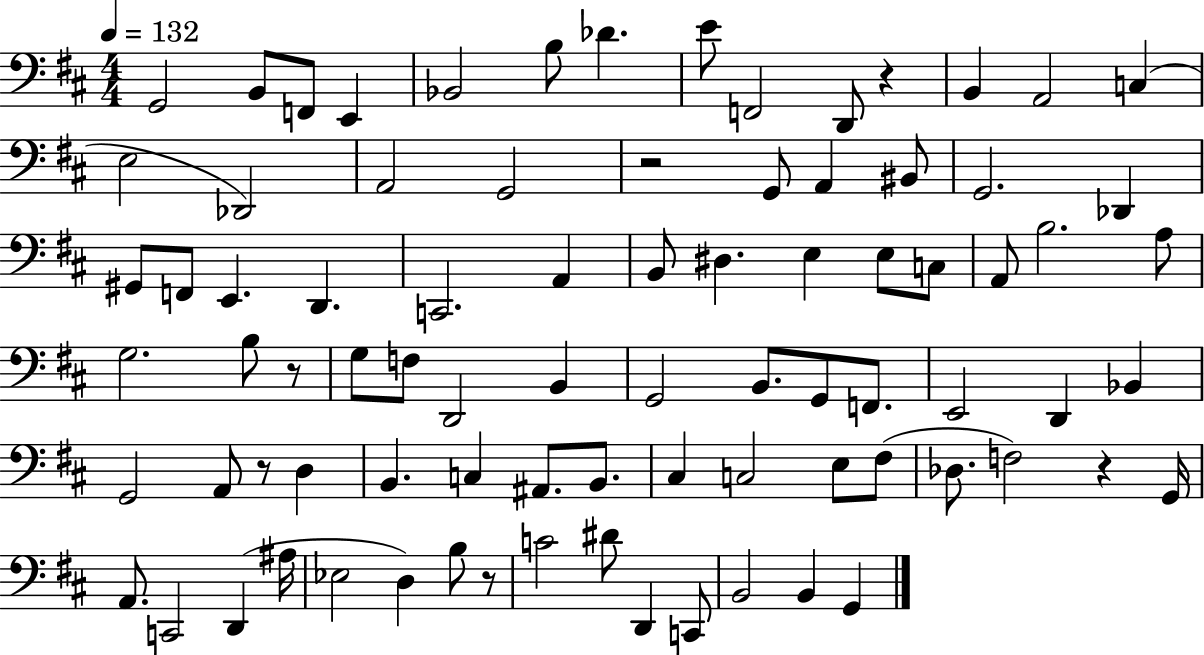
{
  \clef bass
  \numericTimeSignature
  \time 4/4
  \key d \major
  \tempo 4 = 132
  g,2 b,8 f,8 e,4 | bes,2 b8 des'4. | e'8 f,2 d,8 r4 | b,4 a,2 c4( | \break e2 des,2) | a,2 g,2 | r2 g,8 a,4 bis,8 | g,2. des,4 | \break gis,8 f,8 e,4. d,4. | c,2. a,4 | b,8 dis4. e4 e8 c8 | a,8 b2. a8 | \break g2. b8 r8 | g8 f8 d,2 b,4 | g,2 b,8. g,8 f,8. | e,2 d,4 bes,4 | \break g,2 a,8 r8 d4 | b,4. c4 ais,8. b,8. | cis4 c2 e8 fis8( | des8. f2) r4 g,16 | \break a,8. c,2 d,4( ais16 | ees2 d4) b8 r8 | c'2 dis'8 d,4 c,8 | b,2 b,4 g,4 | \break \bar "|."
}